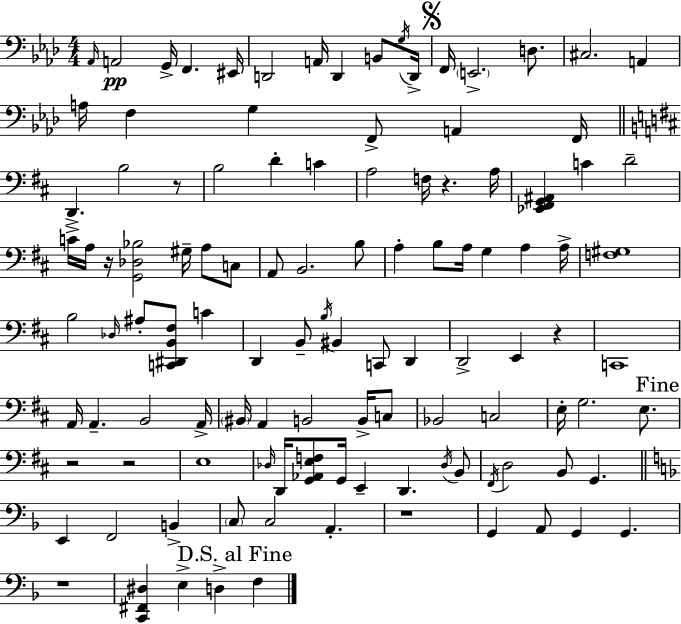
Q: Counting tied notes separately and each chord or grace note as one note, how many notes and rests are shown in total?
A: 112